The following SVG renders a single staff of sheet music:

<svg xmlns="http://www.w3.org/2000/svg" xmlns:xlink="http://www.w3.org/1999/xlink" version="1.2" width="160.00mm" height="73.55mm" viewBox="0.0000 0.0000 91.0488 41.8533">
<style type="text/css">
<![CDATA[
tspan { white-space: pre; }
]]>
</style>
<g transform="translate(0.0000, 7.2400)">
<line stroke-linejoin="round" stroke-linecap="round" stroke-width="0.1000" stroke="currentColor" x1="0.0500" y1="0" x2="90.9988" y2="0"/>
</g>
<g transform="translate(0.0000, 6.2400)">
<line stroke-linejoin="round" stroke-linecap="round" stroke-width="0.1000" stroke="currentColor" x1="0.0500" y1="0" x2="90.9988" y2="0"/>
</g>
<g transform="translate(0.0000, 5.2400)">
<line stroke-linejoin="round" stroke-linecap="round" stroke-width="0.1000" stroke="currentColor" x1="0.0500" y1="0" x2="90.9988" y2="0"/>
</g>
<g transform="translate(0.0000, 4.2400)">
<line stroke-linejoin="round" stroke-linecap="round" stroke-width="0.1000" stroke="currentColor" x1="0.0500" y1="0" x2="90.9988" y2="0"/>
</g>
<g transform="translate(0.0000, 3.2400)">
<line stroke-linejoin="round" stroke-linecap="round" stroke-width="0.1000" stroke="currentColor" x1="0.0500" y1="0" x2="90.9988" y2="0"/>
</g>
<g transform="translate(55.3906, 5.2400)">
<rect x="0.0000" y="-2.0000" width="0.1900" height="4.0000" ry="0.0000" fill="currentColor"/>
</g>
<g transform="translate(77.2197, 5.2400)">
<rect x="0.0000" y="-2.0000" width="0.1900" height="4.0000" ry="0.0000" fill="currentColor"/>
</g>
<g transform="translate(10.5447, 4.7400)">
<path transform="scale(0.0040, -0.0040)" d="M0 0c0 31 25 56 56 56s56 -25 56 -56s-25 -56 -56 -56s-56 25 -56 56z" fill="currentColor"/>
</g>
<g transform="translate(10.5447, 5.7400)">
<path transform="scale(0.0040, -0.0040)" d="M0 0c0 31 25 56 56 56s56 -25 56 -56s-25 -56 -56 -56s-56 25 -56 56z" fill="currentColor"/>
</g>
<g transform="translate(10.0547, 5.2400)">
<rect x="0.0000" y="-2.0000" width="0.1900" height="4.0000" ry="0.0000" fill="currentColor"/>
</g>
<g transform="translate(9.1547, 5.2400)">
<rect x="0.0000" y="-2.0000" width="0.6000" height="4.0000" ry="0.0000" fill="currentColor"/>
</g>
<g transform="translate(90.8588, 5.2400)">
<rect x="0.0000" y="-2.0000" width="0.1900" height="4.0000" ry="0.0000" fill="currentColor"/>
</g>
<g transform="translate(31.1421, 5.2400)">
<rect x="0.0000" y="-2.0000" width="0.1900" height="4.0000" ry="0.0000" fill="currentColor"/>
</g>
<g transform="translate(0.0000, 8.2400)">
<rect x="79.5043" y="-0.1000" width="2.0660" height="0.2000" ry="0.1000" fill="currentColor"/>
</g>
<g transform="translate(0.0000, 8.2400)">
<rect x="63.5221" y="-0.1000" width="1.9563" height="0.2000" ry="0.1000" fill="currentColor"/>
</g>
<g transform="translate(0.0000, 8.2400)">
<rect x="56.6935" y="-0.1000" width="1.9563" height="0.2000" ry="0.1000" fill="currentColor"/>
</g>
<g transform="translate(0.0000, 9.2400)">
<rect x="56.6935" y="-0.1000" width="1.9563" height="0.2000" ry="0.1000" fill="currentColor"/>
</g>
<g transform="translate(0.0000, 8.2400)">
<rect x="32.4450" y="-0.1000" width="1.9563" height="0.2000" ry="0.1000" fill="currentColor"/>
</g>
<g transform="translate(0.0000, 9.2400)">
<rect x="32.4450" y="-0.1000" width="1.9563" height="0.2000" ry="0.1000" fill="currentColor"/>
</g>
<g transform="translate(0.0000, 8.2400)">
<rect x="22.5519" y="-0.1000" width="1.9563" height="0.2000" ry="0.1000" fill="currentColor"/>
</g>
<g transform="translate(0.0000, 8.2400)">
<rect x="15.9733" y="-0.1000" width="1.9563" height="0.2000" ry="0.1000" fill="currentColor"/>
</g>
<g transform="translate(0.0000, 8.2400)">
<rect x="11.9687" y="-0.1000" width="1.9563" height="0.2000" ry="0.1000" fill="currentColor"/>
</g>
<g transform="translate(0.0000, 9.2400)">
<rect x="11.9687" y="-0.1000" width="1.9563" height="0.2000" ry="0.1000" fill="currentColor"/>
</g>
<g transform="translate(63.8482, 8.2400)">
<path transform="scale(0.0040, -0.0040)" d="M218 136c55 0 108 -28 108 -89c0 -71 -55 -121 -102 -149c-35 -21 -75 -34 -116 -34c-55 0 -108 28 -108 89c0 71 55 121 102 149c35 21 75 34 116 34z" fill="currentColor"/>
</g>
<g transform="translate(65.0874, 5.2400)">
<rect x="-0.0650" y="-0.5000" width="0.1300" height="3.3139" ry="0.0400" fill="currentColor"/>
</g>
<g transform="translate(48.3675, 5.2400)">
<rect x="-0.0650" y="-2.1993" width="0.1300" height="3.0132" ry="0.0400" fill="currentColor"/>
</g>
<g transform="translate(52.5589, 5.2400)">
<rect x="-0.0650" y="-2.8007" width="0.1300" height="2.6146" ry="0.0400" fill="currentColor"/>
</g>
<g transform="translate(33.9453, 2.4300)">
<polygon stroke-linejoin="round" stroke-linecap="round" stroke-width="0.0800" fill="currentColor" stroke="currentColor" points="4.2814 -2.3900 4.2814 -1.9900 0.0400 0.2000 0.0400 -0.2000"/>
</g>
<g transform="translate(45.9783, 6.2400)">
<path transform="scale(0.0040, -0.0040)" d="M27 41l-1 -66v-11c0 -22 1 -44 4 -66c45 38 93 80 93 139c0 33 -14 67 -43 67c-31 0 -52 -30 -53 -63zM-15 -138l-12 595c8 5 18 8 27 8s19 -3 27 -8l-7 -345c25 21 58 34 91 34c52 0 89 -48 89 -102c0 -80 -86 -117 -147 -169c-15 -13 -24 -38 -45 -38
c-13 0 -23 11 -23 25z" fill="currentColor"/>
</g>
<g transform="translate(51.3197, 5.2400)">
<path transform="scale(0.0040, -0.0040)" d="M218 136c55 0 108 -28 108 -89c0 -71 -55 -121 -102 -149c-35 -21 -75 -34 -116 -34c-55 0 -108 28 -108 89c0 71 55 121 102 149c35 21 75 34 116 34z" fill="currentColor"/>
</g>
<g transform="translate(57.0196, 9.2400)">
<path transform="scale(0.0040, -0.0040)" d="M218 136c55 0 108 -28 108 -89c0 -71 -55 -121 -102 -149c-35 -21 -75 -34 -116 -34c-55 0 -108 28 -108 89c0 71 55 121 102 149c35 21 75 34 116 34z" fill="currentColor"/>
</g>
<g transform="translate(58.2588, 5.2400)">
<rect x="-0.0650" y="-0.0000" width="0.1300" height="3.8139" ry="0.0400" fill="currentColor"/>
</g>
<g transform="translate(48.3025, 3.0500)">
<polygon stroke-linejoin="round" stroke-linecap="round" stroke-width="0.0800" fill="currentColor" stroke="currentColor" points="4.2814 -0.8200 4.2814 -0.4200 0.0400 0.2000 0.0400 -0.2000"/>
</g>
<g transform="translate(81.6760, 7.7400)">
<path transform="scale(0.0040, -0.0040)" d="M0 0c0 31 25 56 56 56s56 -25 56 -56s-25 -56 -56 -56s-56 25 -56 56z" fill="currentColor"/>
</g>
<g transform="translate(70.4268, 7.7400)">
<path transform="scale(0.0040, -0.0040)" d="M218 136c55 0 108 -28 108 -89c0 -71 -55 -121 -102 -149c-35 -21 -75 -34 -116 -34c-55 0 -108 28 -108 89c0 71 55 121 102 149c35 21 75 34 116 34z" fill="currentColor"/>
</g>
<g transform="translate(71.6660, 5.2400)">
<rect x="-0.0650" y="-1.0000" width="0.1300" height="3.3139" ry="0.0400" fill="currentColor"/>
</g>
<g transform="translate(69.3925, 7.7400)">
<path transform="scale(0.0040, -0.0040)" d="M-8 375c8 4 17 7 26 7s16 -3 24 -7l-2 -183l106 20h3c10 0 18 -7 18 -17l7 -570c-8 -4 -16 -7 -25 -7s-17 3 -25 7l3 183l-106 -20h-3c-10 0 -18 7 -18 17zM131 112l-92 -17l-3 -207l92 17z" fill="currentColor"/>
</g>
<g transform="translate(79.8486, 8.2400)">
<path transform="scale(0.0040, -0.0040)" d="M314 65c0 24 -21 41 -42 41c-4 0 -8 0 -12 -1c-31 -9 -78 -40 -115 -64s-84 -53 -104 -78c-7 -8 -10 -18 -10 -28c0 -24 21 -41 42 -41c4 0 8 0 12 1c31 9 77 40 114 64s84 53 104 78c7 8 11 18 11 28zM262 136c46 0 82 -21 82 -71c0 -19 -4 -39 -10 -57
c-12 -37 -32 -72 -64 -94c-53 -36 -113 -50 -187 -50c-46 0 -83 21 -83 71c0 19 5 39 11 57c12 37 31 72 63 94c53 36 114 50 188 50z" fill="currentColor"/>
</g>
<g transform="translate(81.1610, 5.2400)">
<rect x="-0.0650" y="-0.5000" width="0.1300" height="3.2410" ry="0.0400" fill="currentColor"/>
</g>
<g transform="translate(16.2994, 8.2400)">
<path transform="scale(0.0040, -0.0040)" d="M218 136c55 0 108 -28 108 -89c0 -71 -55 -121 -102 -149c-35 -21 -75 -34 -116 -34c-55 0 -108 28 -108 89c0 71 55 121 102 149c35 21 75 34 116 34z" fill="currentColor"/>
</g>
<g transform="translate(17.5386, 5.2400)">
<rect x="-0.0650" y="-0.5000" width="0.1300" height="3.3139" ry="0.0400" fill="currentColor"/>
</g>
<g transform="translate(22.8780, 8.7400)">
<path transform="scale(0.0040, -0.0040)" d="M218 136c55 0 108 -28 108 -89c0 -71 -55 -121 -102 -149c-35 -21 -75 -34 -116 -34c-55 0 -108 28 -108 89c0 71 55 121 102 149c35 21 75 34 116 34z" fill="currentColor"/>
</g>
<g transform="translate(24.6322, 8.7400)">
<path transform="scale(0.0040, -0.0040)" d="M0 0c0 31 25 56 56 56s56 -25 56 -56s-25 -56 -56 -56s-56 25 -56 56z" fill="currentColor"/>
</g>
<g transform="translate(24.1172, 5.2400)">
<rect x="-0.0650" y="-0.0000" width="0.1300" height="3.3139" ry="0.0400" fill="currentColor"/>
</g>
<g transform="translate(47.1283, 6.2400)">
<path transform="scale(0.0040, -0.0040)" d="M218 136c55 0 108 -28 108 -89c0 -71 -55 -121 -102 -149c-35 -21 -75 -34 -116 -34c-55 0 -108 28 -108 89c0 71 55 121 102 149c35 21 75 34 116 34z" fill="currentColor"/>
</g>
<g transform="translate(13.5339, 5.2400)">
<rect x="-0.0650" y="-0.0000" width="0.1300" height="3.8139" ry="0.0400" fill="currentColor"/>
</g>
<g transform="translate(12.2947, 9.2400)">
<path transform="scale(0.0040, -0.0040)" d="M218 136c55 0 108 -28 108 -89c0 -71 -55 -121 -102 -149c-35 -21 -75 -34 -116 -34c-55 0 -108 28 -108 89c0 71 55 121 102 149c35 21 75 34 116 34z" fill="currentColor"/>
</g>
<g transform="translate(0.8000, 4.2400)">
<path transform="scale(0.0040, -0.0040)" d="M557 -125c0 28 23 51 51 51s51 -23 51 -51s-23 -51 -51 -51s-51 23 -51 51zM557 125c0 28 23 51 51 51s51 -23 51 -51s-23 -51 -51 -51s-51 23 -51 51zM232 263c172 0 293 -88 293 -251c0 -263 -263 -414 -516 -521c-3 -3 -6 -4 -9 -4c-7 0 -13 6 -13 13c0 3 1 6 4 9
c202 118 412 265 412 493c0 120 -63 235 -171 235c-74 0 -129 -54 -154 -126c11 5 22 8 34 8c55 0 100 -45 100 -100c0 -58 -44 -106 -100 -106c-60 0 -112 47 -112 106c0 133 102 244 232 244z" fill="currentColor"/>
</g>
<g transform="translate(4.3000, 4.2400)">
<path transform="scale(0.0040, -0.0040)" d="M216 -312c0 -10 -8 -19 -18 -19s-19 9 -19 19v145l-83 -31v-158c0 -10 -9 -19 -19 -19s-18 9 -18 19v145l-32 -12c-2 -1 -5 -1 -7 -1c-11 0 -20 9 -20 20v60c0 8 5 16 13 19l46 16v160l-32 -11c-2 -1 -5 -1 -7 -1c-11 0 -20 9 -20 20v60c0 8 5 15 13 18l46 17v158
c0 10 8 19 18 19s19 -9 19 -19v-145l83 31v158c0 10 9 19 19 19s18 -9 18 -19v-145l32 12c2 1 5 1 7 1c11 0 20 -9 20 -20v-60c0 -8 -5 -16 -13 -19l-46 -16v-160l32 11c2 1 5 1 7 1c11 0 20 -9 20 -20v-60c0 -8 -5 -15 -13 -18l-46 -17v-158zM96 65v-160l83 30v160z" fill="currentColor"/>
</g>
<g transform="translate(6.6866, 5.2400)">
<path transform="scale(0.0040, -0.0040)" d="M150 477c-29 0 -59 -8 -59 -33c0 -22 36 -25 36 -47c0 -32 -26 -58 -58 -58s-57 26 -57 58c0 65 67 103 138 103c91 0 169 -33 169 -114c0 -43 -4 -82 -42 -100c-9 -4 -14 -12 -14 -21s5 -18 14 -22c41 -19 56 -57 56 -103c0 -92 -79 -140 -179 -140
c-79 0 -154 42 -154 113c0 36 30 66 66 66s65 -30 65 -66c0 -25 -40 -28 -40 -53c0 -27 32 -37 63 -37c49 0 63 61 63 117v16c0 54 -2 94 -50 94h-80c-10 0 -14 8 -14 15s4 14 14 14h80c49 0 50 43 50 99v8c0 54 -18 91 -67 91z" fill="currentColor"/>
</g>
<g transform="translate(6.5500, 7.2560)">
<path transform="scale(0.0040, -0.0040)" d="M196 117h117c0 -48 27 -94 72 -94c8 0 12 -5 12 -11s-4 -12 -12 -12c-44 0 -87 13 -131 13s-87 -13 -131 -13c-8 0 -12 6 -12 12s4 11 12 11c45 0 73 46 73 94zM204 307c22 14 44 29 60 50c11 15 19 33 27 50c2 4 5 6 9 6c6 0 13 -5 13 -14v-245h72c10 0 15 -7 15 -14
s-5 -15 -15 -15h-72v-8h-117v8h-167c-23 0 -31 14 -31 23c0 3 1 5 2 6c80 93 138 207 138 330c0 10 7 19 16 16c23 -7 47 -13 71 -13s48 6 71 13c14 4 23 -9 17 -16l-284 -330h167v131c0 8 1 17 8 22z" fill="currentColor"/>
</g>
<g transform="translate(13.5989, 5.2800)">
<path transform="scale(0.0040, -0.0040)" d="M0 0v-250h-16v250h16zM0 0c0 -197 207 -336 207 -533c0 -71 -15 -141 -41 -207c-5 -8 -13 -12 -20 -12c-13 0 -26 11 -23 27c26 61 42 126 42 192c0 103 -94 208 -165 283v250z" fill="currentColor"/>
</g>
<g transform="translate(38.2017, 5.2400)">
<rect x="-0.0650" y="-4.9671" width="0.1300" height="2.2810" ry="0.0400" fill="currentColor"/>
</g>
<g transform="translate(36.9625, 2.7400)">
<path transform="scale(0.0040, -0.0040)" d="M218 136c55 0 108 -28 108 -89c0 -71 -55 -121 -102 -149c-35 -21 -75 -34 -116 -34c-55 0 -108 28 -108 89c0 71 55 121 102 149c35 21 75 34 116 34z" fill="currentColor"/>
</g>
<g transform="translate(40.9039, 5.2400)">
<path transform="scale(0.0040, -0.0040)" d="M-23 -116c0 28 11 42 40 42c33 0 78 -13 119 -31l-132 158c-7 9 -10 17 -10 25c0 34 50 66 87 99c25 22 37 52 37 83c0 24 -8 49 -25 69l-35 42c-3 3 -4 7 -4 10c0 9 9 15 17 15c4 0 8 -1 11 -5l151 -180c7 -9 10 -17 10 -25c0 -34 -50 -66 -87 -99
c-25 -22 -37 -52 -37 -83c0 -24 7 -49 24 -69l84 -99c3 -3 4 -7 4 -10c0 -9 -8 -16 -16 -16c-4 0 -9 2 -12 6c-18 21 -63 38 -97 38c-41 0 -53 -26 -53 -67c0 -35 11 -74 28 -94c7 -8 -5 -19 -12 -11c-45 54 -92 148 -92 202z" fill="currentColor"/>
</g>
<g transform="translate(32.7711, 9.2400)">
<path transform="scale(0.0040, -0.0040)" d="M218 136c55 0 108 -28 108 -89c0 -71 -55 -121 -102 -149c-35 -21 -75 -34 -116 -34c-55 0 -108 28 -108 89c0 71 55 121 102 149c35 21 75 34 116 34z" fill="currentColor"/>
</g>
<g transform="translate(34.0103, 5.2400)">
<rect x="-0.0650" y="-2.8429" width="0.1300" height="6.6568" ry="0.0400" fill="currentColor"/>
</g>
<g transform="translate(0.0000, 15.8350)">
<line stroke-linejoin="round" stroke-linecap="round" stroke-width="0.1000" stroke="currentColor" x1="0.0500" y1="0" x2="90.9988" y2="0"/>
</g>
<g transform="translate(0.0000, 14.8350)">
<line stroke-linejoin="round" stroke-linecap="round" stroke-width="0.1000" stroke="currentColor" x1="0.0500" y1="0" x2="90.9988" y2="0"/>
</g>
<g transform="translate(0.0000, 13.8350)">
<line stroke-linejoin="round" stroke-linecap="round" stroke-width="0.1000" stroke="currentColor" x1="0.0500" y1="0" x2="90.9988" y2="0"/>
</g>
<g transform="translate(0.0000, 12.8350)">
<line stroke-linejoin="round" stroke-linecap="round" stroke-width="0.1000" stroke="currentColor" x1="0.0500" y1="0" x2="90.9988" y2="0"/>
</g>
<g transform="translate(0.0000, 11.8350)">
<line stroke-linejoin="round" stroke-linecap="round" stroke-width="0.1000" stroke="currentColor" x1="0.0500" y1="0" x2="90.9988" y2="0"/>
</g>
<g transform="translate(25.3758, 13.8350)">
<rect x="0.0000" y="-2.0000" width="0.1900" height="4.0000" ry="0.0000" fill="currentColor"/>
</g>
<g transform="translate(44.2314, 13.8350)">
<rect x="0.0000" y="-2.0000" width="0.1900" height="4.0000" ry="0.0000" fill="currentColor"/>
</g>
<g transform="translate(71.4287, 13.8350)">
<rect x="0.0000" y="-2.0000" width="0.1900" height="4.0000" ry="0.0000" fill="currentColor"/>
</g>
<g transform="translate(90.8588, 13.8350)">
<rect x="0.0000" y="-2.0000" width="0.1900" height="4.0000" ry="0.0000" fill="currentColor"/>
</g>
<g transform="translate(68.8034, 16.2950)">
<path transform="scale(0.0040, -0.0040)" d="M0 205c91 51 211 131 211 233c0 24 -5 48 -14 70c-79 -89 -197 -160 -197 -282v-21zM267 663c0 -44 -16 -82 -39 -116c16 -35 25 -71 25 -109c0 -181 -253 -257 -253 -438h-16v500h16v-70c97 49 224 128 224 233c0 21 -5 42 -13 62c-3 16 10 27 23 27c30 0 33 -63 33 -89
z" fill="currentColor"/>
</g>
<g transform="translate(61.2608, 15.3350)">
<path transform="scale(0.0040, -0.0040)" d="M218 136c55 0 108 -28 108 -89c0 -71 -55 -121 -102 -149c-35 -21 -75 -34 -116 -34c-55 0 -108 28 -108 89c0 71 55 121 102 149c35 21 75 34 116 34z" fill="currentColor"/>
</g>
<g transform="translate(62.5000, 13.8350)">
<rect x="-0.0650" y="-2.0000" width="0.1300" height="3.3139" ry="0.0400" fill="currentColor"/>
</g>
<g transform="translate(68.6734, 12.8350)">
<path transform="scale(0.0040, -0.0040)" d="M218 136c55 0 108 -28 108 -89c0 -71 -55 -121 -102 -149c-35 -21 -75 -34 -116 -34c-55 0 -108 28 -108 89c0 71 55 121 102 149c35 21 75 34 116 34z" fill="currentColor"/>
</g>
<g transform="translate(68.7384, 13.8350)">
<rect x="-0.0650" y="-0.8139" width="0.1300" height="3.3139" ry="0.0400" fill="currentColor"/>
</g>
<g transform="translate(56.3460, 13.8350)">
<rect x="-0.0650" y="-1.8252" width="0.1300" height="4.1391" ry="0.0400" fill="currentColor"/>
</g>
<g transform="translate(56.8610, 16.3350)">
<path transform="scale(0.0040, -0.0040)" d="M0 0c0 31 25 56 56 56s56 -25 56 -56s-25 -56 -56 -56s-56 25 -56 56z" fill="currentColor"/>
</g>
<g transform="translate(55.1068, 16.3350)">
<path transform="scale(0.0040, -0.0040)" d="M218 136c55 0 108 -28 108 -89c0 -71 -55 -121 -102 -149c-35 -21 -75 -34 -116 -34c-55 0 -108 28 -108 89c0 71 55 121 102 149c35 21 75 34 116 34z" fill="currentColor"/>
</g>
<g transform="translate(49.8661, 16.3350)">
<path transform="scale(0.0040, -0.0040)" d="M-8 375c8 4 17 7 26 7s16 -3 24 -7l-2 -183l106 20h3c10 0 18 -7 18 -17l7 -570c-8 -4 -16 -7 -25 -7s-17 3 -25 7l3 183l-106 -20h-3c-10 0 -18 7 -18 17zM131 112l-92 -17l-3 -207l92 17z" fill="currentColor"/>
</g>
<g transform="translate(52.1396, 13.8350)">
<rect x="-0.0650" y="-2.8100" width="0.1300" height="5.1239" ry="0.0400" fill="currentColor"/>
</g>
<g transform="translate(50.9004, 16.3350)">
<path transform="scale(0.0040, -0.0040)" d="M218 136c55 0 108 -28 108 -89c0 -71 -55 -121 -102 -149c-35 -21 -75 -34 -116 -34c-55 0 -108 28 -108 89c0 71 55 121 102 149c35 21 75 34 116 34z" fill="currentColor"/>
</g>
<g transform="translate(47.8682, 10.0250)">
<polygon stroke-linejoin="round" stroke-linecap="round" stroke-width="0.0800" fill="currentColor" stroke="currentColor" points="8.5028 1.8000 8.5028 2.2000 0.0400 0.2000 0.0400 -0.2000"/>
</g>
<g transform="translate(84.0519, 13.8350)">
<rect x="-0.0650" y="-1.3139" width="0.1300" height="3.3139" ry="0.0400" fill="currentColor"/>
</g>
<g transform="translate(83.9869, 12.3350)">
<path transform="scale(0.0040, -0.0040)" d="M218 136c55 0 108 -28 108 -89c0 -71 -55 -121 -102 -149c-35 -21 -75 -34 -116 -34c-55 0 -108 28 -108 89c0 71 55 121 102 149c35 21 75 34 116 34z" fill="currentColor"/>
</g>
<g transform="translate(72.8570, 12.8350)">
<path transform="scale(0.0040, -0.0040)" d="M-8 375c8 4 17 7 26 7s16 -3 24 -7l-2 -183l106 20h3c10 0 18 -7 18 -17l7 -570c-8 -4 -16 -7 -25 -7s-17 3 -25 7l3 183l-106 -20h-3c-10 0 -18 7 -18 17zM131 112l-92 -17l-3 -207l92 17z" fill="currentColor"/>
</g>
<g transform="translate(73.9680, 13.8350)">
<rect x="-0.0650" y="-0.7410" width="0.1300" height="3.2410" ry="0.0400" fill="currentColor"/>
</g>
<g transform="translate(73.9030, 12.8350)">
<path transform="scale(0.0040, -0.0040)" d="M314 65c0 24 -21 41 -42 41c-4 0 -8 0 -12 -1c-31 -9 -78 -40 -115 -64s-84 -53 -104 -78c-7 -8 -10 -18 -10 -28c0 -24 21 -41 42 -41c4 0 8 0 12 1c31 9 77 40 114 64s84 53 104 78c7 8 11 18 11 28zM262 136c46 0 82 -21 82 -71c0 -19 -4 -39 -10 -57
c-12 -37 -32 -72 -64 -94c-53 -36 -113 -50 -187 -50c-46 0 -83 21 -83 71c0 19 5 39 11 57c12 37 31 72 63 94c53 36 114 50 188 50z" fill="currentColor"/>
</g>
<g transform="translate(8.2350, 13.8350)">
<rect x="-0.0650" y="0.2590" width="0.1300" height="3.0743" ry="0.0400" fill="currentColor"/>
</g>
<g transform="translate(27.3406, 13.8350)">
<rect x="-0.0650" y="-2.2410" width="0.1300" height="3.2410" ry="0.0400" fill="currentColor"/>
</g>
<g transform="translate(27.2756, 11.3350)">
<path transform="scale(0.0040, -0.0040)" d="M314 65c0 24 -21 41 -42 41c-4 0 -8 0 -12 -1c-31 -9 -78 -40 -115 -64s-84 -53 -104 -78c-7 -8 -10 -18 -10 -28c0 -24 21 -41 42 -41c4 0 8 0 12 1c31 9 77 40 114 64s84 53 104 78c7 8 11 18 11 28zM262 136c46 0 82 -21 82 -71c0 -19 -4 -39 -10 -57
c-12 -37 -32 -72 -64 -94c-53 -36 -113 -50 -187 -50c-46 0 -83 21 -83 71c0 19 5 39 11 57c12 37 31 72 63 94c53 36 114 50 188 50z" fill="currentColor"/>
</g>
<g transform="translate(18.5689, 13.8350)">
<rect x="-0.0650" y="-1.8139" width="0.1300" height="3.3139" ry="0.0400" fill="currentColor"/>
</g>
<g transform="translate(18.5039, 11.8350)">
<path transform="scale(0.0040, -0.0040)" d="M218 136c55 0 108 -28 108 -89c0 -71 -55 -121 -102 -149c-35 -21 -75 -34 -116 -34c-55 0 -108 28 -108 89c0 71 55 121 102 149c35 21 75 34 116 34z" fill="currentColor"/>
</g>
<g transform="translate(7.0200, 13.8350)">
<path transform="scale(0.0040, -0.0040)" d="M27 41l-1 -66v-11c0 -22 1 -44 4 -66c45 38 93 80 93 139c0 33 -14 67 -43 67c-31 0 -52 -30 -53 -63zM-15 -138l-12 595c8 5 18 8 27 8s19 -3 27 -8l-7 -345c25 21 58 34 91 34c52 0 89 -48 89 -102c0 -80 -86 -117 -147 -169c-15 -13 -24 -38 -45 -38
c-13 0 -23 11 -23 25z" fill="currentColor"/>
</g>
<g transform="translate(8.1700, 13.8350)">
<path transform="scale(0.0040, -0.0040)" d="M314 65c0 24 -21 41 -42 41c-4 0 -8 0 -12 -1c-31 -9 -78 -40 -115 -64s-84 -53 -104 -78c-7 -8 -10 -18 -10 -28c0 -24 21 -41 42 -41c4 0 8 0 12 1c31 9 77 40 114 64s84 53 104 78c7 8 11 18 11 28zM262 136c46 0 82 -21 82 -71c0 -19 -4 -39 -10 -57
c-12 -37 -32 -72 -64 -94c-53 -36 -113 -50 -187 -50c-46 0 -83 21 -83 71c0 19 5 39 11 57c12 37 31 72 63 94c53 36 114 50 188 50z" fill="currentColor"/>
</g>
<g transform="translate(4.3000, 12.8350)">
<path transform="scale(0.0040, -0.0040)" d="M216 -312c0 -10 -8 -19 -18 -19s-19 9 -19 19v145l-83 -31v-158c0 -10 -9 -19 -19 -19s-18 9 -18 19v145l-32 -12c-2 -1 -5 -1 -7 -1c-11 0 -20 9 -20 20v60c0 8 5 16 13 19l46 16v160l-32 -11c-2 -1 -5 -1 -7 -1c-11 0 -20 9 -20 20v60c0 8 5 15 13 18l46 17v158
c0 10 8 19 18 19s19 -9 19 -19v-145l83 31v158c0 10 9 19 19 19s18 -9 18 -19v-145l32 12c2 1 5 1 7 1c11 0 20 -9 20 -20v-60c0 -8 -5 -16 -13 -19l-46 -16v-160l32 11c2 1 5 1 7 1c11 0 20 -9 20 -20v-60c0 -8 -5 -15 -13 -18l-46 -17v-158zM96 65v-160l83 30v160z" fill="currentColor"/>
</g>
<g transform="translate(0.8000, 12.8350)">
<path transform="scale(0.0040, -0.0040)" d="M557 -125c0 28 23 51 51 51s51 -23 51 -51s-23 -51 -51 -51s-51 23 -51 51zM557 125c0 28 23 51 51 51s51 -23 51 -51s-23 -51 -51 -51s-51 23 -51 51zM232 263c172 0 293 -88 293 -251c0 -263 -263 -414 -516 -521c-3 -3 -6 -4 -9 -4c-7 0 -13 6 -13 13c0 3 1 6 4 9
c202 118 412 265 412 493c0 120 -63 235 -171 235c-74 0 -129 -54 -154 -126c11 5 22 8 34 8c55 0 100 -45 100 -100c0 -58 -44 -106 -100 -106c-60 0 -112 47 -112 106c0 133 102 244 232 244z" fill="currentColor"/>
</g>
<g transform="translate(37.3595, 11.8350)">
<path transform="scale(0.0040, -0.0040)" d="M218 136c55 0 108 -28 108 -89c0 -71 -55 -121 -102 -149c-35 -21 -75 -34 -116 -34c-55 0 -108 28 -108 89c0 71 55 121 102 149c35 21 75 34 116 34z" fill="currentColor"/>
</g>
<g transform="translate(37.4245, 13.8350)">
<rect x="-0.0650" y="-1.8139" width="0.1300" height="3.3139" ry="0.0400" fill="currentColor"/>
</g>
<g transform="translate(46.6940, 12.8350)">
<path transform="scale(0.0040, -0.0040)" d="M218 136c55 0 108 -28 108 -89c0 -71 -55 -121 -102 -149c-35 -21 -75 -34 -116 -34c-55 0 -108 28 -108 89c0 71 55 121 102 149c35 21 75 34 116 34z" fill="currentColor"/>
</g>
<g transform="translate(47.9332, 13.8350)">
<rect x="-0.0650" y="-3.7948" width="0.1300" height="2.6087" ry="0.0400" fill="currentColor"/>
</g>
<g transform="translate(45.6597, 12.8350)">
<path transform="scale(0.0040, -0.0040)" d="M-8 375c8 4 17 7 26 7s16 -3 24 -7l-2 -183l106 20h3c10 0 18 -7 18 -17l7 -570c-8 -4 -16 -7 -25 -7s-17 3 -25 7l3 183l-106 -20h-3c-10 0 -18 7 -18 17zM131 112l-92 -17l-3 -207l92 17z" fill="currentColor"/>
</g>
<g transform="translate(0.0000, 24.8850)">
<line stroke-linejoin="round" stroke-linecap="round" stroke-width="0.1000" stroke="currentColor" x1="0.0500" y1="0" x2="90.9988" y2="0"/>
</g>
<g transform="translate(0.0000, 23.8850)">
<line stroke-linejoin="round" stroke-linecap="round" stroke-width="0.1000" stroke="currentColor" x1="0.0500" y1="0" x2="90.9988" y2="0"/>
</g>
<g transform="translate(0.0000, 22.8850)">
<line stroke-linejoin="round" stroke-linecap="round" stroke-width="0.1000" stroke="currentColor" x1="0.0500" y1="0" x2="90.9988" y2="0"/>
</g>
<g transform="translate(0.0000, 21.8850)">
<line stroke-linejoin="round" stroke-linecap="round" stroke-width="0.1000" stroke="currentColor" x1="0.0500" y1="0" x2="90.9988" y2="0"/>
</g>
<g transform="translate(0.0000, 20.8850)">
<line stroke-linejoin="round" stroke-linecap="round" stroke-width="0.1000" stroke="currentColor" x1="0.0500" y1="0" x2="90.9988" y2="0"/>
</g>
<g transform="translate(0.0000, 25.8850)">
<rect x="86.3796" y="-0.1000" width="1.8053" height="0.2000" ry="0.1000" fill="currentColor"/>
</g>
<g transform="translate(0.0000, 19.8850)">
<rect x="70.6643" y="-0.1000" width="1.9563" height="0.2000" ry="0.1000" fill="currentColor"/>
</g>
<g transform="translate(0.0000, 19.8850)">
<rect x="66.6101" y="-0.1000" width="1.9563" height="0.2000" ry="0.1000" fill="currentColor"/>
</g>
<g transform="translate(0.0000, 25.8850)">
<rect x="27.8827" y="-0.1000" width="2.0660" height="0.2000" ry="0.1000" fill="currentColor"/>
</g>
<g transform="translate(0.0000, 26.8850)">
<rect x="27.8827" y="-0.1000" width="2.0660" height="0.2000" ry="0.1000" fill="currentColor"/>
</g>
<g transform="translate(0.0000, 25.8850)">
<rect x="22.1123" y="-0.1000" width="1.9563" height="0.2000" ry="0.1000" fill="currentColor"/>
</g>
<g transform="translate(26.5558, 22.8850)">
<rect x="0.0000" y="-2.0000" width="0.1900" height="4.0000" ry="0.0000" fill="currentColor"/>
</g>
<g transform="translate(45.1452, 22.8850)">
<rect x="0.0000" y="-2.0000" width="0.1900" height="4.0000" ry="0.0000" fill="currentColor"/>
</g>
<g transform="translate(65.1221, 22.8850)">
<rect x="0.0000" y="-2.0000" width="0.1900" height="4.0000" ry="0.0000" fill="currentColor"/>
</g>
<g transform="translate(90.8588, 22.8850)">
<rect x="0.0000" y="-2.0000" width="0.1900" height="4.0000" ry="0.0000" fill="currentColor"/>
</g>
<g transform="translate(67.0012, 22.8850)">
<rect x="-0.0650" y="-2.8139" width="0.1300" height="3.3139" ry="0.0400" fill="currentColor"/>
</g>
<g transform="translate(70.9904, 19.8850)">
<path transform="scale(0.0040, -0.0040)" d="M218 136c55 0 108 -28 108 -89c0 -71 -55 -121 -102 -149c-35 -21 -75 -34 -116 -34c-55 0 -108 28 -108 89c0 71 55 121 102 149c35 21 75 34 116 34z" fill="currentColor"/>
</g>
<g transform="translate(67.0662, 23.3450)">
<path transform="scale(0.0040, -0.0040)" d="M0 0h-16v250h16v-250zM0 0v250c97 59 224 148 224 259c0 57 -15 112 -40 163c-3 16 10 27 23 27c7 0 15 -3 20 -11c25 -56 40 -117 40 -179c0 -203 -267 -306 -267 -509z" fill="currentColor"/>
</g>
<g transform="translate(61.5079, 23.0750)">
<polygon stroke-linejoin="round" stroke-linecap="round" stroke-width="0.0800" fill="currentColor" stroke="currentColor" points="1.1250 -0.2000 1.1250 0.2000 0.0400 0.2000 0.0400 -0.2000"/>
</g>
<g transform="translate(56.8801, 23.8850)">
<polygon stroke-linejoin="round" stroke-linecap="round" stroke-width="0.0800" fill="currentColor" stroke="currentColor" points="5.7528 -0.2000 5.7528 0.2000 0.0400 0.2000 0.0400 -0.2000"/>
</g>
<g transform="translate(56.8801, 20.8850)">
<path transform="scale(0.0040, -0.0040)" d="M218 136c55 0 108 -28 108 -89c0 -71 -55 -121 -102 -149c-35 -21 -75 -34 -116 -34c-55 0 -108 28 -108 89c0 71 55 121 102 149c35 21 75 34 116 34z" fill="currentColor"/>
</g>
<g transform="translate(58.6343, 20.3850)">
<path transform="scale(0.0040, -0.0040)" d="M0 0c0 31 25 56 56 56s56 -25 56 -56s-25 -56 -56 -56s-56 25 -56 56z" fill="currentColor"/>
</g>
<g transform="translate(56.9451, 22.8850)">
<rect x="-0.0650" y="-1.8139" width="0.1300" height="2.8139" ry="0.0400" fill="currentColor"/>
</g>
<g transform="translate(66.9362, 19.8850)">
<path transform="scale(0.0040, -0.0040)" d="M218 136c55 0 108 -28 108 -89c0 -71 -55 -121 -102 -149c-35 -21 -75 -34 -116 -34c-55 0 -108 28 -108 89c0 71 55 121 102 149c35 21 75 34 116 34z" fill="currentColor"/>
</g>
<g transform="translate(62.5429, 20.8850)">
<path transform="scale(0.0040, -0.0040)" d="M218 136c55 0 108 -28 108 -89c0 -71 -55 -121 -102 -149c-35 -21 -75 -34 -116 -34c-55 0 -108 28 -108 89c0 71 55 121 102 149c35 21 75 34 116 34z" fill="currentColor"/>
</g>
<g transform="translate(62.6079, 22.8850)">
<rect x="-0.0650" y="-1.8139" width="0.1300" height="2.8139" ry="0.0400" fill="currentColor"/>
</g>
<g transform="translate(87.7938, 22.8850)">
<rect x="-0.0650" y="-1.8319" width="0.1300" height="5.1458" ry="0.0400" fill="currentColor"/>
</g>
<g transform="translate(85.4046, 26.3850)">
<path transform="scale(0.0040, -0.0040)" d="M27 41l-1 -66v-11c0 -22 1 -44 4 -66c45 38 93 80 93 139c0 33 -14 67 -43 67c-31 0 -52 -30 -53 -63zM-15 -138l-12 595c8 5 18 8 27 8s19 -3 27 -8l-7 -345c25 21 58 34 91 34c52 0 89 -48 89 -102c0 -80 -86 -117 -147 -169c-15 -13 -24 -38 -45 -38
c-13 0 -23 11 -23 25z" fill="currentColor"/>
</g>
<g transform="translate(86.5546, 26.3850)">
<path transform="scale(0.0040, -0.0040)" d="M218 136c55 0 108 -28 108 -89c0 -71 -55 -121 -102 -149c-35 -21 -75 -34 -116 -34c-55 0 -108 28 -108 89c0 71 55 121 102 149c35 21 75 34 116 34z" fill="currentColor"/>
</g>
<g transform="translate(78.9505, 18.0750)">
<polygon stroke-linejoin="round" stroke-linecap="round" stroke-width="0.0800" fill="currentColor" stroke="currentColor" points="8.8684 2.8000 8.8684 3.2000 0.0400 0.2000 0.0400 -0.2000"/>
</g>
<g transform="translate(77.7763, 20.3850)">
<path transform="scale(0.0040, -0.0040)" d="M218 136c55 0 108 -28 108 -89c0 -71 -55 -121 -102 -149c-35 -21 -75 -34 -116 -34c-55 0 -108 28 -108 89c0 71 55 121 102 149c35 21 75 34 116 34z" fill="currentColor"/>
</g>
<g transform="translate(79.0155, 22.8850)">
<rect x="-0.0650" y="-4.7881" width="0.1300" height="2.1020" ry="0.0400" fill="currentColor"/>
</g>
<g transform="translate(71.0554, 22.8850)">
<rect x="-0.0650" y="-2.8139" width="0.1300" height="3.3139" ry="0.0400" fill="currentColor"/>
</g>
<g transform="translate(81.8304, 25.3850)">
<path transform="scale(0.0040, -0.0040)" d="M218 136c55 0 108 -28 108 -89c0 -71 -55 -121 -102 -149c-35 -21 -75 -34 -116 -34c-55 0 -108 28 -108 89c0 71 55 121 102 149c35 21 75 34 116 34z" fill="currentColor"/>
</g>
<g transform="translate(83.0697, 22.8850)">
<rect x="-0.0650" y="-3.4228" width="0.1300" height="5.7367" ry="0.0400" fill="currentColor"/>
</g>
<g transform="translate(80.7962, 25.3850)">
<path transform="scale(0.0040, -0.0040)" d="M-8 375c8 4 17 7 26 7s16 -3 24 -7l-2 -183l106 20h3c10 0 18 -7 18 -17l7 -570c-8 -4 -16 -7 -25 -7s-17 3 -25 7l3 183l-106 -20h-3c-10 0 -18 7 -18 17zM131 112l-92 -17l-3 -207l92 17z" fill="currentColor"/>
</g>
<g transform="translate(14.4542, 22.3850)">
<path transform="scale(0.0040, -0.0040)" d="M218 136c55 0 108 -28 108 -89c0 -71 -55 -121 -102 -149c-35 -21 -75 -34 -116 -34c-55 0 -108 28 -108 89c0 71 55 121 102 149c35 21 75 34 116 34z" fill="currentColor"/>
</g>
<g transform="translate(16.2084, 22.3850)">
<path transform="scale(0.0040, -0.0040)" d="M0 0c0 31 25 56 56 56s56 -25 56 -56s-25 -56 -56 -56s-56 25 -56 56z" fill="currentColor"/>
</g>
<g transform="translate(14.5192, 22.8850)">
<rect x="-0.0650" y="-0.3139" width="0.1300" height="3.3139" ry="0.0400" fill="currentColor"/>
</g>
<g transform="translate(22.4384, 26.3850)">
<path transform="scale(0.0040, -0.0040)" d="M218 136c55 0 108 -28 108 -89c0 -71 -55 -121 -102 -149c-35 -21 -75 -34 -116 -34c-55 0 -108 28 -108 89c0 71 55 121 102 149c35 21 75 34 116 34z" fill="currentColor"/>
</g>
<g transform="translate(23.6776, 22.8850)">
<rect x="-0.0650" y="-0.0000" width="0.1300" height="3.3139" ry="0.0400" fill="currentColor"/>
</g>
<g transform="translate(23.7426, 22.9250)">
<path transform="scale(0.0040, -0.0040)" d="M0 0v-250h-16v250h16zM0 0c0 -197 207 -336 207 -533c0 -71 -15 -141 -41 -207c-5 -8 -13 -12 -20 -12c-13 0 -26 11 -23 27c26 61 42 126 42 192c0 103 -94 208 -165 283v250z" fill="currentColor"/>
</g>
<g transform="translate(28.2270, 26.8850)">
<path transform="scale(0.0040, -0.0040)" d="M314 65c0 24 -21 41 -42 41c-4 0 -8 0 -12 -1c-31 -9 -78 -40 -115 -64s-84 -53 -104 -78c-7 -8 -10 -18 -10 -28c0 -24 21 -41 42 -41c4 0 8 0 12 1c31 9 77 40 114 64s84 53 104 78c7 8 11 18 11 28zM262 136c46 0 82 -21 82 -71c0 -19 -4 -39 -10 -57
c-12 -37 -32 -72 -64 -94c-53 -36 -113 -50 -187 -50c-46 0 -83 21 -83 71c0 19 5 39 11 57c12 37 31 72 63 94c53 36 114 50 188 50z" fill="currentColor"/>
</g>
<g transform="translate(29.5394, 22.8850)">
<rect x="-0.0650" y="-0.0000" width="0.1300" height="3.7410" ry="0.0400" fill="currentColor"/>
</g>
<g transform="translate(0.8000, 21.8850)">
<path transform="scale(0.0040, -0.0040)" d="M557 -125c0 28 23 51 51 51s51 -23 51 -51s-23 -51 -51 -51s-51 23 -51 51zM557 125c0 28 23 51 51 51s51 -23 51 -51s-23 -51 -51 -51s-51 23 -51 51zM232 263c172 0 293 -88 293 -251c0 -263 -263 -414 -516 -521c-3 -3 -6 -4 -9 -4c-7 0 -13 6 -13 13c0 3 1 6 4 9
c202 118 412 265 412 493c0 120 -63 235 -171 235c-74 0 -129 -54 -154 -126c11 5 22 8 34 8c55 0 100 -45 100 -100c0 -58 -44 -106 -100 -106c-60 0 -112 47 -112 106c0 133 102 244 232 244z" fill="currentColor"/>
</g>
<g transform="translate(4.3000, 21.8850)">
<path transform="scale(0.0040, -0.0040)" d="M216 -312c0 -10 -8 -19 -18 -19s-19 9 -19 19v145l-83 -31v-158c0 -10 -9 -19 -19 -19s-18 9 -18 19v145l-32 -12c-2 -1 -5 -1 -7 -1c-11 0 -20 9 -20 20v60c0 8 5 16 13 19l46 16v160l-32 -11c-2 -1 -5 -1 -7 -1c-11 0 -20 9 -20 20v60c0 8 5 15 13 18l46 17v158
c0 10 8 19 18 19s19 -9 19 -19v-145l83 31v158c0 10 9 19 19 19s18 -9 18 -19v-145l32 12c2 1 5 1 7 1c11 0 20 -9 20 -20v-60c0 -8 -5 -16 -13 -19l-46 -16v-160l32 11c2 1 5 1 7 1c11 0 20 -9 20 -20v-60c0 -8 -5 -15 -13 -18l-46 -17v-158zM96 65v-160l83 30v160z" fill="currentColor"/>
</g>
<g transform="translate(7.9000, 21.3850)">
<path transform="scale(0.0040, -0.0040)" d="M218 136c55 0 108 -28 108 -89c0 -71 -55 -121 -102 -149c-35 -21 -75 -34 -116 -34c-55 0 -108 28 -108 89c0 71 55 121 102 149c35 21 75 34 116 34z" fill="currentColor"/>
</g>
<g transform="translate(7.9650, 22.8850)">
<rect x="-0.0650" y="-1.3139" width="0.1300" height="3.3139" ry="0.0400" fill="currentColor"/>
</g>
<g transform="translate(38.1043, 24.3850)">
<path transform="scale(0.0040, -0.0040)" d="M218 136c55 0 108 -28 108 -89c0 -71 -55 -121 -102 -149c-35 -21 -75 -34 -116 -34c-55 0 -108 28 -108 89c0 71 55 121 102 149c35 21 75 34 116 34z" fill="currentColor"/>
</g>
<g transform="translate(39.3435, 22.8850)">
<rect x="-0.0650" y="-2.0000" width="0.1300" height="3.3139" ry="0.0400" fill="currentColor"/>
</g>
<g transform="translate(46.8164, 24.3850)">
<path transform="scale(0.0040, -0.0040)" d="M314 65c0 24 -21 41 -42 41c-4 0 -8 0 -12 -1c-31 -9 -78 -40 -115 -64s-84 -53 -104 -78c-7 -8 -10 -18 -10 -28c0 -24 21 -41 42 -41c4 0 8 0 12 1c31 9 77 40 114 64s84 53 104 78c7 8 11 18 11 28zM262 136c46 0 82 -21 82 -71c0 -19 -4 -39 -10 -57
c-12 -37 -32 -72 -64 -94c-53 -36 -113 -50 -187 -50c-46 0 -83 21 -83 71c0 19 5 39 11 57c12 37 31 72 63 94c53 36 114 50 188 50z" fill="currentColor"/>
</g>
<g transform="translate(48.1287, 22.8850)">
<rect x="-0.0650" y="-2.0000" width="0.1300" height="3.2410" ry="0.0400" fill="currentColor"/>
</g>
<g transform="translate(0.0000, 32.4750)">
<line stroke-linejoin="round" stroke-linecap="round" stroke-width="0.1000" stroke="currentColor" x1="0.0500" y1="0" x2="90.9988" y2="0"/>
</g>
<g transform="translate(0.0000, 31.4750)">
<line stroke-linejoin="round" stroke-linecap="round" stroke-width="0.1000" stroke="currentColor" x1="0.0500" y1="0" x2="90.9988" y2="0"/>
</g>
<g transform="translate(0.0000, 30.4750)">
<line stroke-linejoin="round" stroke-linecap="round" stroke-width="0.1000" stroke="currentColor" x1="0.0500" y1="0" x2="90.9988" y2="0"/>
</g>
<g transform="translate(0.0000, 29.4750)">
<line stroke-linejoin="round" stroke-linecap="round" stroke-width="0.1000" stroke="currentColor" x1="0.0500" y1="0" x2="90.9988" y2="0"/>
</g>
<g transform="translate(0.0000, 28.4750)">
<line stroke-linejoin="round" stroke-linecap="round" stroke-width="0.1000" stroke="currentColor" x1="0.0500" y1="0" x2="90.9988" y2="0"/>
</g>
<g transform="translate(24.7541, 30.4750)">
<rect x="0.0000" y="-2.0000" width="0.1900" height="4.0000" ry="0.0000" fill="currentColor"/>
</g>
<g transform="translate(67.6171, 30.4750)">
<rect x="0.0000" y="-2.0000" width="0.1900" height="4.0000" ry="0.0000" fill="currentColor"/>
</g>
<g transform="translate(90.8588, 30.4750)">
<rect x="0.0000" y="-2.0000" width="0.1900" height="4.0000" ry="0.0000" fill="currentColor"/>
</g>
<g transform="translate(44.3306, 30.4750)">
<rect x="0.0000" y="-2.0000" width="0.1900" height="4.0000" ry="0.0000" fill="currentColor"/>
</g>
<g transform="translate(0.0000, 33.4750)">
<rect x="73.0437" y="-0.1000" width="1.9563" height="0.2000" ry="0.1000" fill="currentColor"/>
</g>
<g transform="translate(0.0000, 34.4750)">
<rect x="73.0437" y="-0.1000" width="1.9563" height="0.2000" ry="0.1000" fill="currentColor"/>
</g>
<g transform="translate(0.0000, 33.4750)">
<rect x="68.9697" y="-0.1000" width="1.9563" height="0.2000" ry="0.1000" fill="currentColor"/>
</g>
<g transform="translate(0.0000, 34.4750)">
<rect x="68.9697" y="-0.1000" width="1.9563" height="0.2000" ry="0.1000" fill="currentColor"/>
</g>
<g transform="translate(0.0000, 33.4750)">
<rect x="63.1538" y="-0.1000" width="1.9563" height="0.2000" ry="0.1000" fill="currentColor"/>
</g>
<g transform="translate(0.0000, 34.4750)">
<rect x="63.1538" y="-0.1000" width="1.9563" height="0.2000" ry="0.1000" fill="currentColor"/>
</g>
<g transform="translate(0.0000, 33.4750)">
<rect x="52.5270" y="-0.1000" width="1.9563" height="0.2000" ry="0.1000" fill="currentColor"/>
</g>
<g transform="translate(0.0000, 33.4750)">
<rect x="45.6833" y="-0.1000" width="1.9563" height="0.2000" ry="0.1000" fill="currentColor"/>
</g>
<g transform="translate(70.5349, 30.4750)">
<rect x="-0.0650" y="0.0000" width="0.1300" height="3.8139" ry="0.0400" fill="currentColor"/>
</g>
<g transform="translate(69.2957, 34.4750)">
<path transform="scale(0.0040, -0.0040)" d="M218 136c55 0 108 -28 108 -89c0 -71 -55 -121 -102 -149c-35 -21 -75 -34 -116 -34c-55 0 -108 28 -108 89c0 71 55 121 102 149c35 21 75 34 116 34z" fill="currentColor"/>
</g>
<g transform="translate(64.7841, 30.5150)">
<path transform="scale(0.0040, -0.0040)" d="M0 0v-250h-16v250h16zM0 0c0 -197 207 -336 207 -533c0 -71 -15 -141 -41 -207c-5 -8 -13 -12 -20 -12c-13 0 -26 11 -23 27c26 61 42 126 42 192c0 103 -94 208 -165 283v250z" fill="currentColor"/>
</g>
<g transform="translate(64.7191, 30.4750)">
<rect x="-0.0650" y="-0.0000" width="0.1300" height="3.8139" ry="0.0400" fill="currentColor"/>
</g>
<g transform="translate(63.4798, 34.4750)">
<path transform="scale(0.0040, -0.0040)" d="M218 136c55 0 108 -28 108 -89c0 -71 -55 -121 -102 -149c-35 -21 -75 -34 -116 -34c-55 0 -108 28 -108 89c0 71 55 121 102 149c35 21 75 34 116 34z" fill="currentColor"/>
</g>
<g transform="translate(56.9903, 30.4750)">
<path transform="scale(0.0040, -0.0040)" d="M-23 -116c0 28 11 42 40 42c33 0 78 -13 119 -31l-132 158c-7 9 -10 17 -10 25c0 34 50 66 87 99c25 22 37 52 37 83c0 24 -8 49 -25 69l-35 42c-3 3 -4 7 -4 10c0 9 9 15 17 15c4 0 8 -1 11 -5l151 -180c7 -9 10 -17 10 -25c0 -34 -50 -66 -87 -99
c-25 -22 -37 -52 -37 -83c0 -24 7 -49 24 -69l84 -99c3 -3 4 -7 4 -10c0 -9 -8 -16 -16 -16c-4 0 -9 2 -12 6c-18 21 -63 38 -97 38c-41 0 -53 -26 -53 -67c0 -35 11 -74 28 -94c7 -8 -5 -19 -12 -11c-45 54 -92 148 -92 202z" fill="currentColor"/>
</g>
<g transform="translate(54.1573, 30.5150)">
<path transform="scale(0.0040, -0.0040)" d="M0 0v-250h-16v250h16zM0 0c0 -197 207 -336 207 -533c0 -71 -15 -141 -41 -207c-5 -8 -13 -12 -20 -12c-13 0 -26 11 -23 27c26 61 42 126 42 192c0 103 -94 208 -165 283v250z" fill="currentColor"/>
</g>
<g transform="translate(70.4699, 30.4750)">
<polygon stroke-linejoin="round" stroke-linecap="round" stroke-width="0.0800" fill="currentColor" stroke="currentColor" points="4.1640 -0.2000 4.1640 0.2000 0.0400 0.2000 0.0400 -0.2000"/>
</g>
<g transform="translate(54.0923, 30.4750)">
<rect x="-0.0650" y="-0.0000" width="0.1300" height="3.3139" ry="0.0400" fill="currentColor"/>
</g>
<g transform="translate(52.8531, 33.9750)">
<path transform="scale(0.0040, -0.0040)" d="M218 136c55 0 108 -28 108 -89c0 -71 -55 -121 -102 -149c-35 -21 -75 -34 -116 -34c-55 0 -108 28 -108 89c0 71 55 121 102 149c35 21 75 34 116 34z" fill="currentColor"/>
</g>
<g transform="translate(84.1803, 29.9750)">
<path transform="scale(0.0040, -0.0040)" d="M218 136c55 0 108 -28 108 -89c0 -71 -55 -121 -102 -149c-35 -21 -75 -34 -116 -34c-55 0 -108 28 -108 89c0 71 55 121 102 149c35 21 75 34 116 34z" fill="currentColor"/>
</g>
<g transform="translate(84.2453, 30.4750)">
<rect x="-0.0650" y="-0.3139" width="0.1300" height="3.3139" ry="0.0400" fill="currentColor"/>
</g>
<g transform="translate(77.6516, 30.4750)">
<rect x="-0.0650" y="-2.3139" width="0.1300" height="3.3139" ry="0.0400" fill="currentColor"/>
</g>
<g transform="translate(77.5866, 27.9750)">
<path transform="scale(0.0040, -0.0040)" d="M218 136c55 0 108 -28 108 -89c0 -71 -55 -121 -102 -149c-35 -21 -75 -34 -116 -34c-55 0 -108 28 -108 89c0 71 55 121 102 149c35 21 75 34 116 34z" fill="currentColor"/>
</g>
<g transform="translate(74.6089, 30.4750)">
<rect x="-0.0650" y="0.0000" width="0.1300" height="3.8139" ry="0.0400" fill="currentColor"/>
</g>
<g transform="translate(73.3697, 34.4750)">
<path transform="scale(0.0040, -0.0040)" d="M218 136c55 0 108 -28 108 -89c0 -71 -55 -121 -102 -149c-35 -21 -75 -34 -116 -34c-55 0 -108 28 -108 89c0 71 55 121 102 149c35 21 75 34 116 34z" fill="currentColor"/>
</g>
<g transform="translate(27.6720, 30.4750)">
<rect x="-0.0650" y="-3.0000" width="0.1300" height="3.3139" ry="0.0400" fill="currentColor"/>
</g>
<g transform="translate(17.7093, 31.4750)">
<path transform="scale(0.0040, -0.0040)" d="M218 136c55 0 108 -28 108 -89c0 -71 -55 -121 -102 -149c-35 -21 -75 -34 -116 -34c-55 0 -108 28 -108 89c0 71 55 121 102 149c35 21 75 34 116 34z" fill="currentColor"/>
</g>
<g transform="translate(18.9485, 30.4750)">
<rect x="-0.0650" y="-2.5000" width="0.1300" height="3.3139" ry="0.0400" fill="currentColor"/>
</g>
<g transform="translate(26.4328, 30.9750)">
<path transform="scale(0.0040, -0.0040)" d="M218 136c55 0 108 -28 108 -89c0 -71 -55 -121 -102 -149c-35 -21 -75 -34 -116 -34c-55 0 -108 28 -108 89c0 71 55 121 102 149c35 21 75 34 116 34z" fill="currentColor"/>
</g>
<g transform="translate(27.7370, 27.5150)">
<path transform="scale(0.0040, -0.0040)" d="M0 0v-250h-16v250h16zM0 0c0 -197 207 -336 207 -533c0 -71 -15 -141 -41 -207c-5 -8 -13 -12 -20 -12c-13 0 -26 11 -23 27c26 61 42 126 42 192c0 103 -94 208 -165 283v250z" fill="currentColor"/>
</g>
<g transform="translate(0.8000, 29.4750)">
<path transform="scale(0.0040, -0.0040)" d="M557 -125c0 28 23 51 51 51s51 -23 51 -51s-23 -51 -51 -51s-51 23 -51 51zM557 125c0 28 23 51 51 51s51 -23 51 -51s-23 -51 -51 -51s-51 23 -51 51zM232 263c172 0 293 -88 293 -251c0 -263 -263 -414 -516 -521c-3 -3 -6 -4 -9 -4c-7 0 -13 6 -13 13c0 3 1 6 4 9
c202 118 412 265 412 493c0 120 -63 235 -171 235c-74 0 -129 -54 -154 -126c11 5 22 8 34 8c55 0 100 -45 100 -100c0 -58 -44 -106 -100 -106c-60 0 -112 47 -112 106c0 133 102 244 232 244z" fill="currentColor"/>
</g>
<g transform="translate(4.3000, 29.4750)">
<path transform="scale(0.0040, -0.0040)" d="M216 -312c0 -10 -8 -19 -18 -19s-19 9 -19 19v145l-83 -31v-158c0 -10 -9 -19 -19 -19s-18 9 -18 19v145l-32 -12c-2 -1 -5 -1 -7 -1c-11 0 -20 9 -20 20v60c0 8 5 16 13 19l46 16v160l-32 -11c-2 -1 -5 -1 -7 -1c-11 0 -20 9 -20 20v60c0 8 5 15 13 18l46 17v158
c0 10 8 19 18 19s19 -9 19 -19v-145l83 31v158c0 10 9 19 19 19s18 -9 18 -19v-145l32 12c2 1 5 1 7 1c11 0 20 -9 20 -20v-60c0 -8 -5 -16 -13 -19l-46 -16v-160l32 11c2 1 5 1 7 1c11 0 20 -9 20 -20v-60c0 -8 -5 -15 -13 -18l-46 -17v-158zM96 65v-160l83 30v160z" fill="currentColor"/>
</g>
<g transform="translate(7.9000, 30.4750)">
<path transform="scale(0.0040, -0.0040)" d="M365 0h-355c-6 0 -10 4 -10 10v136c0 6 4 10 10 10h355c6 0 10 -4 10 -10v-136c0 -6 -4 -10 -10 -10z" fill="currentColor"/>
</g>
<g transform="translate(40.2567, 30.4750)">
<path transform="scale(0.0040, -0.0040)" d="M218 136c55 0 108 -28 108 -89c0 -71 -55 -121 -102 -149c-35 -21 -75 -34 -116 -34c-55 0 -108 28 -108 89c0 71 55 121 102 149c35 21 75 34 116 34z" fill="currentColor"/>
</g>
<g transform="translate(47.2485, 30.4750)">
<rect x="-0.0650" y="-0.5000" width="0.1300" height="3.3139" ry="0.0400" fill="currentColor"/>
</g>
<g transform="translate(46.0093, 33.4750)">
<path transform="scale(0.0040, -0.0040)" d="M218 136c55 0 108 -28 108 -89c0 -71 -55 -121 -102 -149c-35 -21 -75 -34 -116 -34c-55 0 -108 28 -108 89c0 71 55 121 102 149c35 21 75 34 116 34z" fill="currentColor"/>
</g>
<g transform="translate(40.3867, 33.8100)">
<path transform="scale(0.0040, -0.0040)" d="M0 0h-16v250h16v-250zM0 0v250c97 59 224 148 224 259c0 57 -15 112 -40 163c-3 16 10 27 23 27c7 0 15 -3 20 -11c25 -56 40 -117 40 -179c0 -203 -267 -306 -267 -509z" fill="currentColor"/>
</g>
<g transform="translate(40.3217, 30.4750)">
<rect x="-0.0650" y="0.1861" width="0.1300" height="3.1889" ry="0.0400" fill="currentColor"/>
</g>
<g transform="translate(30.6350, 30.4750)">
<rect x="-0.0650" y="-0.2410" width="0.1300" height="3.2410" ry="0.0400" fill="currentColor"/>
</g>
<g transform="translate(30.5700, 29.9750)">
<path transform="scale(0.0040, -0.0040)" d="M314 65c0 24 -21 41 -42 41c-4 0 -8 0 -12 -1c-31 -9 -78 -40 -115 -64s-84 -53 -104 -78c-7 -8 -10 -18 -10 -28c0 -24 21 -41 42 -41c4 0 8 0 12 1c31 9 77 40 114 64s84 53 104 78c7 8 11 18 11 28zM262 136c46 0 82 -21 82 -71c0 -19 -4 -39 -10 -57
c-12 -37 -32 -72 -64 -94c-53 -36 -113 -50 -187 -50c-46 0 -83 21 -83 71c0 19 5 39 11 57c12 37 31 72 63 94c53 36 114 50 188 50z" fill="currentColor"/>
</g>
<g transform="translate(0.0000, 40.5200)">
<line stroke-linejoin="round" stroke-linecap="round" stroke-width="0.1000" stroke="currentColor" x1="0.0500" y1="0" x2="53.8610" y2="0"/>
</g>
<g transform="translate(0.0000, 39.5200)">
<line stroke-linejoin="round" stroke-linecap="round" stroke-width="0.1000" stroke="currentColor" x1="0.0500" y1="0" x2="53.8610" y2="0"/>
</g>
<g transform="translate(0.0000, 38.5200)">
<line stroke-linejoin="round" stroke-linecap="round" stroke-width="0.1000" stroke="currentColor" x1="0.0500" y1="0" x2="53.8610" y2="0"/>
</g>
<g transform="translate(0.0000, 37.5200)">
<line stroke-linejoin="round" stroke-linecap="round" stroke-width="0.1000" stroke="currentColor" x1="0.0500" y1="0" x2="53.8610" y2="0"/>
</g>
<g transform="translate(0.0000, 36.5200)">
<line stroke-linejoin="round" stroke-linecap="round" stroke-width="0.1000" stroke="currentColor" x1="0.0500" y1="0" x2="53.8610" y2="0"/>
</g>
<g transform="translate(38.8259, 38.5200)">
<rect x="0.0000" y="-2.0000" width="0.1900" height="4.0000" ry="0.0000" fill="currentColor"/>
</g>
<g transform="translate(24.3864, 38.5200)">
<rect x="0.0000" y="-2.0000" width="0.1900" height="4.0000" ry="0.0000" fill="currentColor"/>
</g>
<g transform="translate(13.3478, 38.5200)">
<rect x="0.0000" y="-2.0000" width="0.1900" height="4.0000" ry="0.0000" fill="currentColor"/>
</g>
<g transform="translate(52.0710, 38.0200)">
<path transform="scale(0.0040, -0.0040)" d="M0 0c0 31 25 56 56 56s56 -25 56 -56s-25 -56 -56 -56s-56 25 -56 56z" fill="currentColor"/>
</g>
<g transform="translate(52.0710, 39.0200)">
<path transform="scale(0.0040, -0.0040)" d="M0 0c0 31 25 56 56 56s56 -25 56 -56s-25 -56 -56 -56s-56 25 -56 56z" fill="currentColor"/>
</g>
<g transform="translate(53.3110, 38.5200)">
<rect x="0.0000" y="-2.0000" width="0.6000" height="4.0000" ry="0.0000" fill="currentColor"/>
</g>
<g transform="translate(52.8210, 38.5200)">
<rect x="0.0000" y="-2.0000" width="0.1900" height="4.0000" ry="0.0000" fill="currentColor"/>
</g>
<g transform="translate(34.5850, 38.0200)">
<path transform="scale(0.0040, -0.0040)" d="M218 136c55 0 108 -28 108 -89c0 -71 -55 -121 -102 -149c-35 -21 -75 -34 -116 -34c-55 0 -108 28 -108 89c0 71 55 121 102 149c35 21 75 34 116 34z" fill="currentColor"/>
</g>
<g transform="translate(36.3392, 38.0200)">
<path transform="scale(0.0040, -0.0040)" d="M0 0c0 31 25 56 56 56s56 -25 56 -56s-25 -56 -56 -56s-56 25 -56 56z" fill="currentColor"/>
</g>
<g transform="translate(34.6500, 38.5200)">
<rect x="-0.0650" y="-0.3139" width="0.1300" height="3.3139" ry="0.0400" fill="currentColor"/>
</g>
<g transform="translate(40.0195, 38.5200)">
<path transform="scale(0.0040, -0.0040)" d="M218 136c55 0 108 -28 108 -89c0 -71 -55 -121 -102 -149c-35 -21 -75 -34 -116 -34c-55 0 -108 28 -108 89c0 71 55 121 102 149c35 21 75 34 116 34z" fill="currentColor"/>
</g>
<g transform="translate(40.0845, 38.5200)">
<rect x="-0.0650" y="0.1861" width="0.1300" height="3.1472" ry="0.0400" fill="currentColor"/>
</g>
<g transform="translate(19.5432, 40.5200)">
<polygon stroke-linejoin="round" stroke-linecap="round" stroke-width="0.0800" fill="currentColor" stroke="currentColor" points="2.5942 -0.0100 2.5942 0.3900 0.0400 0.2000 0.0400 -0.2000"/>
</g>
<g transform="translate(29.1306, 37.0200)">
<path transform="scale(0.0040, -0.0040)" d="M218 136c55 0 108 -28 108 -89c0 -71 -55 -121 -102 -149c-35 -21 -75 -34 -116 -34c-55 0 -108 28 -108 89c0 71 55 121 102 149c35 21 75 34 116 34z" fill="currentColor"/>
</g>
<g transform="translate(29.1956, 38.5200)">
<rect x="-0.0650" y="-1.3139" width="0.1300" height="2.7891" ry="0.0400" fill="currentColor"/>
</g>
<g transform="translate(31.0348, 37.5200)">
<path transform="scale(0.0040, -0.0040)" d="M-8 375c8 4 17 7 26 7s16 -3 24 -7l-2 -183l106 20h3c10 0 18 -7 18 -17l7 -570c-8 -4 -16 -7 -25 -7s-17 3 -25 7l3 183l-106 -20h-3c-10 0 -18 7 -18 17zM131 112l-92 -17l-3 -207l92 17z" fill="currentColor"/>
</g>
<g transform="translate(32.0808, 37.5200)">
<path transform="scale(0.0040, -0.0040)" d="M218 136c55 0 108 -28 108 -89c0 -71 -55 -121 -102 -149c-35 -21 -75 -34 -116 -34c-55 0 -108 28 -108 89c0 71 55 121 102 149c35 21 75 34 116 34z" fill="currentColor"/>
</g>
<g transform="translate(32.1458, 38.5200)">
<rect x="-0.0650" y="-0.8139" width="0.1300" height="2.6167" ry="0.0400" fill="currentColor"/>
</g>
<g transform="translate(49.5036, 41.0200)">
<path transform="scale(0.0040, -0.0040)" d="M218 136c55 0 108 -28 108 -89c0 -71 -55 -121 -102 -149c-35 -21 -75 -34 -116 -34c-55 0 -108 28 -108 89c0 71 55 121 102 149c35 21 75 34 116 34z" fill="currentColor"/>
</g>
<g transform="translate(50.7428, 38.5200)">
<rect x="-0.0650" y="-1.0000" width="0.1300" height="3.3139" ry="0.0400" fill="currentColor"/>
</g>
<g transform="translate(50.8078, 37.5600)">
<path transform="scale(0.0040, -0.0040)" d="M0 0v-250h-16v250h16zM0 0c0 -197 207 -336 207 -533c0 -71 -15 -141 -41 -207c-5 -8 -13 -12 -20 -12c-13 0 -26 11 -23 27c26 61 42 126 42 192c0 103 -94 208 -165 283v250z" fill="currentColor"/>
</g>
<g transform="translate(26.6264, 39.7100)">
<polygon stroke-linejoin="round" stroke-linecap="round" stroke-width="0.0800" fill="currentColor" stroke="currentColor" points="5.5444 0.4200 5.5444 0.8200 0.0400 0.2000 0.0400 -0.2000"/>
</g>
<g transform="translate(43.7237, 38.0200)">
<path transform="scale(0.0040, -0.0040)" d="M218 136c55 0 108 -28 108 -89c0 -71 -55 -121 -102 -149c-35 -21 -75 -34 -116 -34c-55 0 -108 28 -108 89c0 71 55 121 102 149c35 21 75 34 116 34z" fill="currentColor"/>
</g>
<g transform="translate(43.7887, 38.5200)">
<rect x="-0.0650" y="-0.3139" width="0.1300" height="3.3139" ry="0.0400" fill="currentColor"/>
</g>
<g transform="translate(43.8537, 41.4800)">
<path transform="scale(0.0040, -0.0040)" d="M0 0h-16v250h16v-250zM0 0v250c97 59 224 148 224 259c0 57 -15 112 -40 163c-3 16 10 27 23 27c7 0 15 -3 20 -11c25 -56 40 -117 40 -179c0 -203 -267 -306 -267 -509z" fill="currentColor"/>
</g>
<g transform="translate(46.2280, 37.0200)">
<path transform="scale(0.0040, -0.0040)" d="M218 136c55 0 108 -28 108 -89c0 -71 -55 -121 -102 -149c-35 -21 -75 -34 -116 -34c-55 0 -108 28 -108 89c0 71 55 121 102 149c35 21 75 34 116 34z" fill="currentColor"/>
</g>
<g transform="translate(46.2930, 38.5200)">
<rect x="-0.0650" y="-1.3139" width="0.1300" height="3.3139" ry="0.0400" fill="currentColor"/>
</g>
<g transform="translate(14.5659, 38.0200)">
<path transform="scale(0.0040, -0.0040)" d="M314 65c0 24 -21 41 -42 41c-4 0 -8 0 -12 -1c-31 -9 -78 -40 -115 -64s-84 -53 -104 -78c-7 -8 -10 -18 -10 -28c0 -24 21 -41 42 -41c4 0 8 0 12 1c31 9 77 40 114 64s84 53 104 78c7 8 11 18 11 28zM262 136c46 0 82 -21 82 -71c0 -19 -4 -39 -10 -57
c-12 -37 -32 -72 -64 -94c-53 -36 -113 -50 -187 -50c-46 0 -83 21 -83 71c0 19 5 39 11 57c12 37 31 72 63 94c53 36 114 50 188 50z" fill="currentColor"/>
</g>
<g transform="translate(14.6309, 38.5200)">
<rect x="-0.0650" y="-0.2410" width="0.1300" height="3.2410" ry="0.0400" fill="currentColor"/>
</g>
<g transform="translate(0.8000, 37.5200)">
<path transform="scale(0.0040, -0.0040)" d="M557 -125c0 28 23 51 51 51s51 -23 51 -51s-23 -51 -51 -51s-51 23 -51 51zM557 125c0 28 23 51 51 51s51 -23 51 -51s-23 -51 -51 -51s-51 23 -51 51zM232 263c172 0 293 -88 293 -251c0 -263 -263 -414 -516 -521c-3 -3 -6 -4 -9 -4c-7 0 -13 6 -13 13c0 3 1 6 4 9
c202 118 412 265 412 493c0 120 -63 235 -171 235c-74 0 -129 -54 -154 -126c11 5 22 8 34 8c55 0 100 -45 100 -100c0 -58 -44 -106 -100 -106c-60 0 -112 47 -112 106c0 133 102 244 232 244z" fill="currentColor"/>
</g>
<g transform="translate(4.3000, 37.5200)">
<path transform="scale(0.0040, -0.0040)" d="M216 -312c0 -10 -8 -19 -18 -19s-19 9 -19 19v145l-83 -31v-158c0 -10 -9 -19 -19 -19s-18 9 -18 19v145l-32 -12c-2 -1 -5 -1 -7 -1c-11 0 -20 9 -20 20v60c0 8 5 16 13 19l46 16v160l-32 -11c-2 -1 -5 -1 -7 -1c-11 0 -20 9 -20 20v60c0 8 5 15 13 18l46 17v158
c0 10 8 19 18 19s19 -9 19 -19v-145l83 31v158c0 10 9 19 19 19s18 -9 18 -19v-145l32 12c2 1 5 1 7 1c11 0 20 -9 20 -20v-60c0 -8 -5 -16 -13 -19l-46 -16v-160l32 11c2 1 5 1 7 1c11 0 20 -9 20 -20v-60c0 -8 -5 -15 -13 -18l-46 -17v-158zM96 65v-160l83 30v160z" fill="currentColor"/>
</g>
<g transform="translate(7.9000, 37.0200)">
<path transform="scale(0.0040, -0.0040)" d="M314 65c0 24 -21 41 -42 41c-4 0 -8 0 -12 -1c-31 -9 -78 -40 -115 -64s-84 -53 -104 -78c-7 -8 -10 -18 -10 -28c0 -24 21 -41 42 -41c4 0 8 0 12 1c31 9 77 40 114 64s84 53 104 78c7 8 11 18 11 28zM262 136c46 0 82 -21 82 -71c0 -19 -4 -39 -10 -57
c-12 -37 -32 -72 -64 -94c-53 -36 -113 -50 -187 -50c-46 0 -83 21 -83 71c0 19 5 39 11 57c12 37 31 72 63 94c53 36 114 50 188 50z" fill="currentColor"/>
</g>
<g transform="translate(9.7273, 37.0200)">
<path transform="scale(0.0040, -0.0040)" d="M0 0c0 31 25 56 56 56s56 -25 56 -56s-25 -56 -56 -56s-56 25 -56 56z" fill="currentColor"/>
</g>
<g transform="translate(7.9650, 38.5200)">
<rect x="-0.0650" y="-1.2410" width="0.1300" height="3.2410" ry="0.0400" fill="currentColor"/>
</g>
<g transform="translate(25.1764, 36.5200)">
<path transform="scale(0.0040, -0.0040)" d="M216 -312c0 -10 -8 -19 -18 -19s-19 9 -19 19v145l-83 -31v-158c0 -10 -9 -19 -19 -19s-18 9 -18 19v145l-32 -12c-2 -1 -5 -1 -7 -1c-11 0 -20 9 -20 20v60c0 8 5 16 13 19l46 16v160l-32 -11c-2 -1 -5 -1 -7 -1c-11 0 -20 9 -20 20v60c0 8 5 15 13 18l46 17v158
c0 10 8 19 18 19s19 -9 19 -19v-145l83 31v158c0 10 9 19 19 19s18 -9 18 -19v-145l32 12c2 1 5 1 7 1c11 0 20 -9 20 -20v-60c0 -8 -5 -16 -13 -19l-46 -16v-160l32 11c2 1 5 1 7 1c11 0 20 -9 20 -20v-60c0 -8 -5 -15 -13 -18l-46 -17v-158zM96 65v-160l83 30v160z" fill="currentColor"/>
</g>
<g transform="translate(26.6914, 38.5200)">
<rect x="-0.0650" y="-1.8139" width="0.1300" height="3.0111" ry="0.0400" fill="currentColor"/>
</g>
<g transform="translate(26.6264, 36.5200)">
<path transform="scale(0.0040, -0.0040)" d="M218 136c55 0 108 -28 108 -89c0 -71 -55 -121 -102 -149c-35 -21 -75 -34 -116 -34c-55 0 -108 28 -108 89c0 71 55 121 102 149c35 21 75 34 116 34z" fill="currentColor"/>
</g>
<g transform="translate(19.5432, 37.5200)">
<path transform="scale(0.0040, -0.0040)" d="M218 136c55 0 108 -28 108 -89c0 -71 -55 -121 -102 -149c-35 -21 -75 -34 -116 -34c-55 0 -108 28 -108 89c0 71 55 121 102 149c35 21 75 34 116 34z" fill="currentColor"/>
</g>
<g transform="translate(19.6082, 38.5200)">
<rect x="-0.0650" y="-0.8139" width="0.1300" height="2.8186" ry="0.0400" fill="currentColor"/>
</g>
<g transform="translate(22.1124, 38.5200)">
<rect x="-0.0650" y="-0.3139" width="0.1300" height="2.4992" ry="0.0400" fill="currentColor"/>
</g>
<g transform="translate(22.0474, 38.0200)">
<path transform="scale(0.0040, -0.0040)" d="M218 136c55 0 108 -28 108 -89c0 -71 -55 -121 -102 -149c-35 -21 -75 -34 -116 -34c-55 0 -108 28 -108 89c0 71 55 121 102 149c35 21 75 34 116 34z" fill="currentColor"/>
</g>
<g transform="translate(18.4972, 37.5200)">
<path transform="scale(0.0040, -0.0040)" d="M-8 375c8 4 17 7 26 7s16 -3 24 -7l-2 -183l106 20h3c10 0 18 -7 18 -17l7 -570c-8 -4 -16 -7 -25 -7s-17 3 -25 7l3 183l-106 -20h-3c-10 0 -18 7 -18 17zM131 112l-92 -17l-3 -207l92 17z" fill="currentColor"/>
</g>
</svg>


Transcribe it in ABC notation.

X:1
T:
M:3/4
L:1/8
K:G clef=bass
|: C,, E,,2 D,,3 | C,, B, z2 _B,, D, | C,,2 E,,2 =F,,2 | E,,6 |
_D,4 A,2 | B,4 A,2 | =F, =F,, =F,,3/2 A,,2 =F,/2 | =F,4 G,2 |
G,2 E,3 D,, | C,,4 A,,2 | A,,4 A,3/2 A,/2 | C C2 B, =F,, _D,, |
z4 B,,2 | C, E,4 D, | E,,2 D,, z2 C,, | C,, C,, B,2 E,2 |
G,6 | E,4 =F, E, | ^A, G, =F, E,3 | D,2 E, G,2 F,, :|